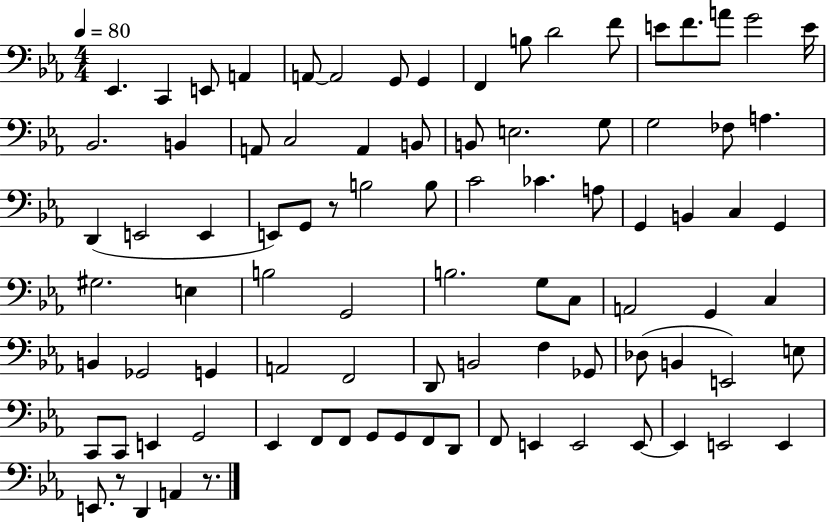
{
  \clef bass
  \numericTimeSignature
  \time 4/4
  \key ees \major
  \tempo 4 = 80
  ees,4. c,4 e,8 a,4 | a,8~ a,2 g,8 g,4 | f,4 b8 d'2 f'8 | e'8 f'8. a'8 g'2 e'16 | \break bes,2. b,4 | a,8 c2 a,4 b,8 | b,8 e2. g8 | g2 fes8 a4. | \break d,4( e,2 e,4 | e,8) g,8 r8 b2 b8 | c'2 ces'4. a8 | g,4 b,4 c4 g,4 | \break gis2. e4 | b2 g,2 | b2. g8 c8 | a,2 g,4 c4 | \break b,4 ges,2 g,4 | a,2 f,2 | d,8 b,2 f4 ges,8 | des8( b,4 e,2) e8 | \break c,8 c,8 e,4 g,2 | ees,4 f,8 f,8 g,8 g,8 f,8 d,8 | f,8 e,4 e,2 e,8~ | e,4 e,2 e,4 | \break e,8. r8 d,4 a,4 r8. | \bar "|."
}